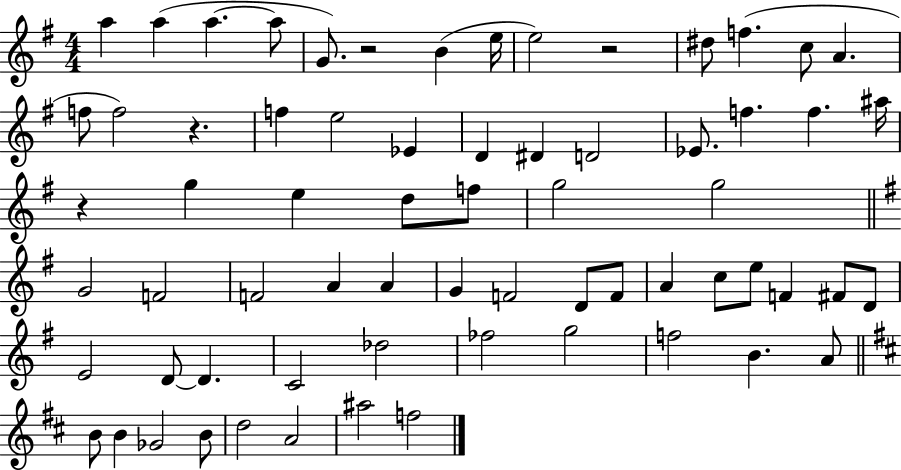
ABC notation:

X:1
T:
M:4/4
L:1/8
K:G
a2 (a2 a3- a | G3/2) z4 (B2 e/2 | e4) z4 | ^d (=f3 c A3 |
=f =f4) z3 | =f2 e4 _E2 | D2 ^D2 =D4 | _E3/2 =f3 =f3 ^a/2 |
z2 g2 e2 d =f | g4 g4 ||
K:Em
G4 =F4 | =F4 A2 A2 | G2 =F4 D =F | A2 c e =F2 ^F D |
E4 D- D3 | C4 _d4 | _f4 g4 | =f4 B3 A ||
K:D
B B2 _G4 B | d4 A4 | ^a4 =f4 |]